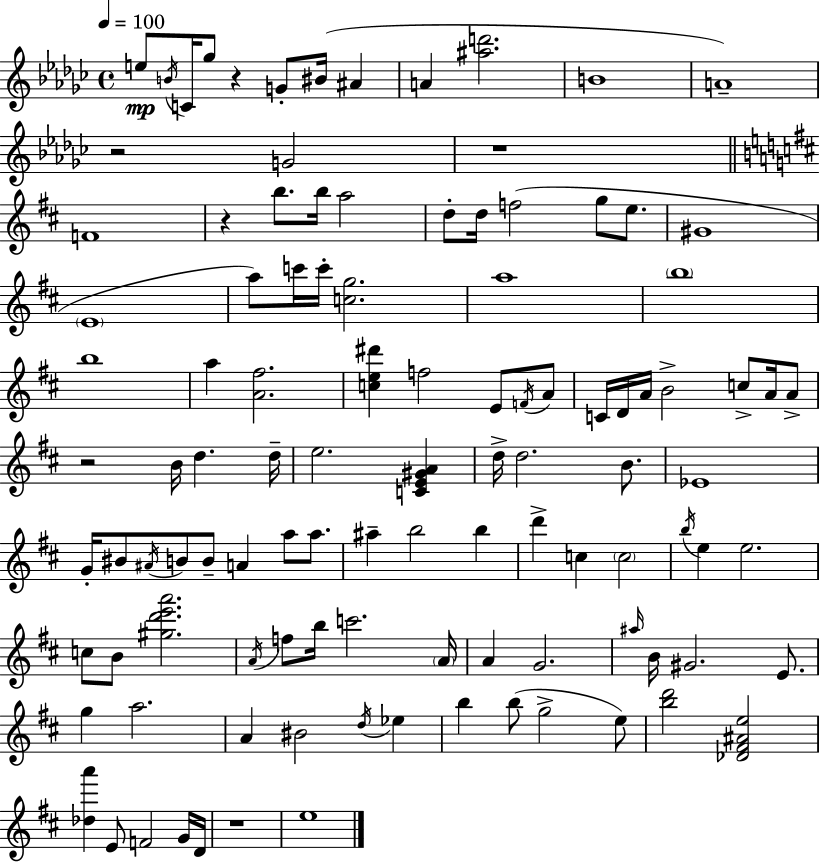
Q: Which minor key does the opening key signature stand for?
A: Eb minor